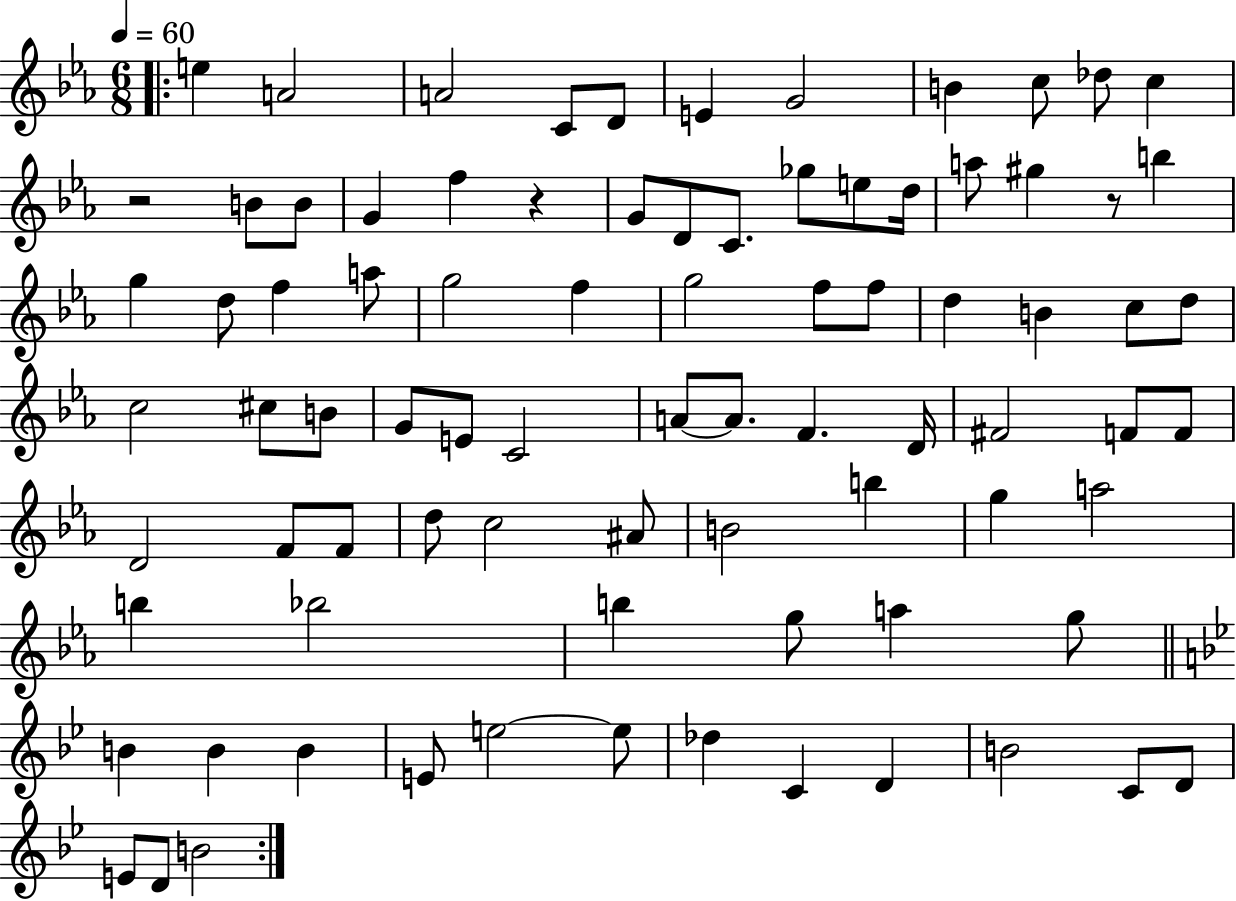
E5/q A4/h A4/h C4/e D4/e E4/q G4/h B4/q C5/e Db5/e C5/q R/h B4/e B4/e G4/q F5/q R/q G4/e D4/e C4/e. Gb5/e E5/e D5/s A5/e G#5/q R/e B5/q G5/q D5/e F5/q A5/e G5/h F5/q G5/h F5/e F5/e D5/q B4/q C5/e D5/e C5/h C#5/e B4/e G4/e E4/e C4/h A4/e A4/e. F4/q. D4/s F#4/h F4/e F4/e D4/h F4/e F4/e D5/e C5/h A#4/e B4/h B5/q G5/q A5/h B5/q Bb5/h B5/q G5/e A5/q G5/e B4/q B4/q B4/q E4/e E5/h E5/e Db5/q C4/q D4/q B4/h C4/e D4/e E4/e D4/e B4/h